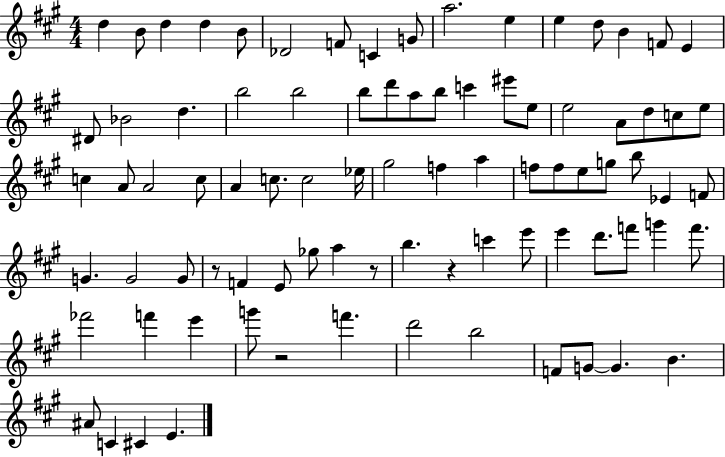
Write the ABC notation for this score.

X:1
T:
M:4/4
L:1/8
K:A
d2 B d2 d2 B | _D4 =F =C2 =G | a6 e2 | e2 d B2 =F E2 |
^D _B4 =d3 | b4 b4 | b d' a b =c'2 ^e' =e | e4 A d =c e |
=c2 A A4 =c | A2 =c3/2 =c4 _e/2 | g4 =f2 a2 | =f =f e =g b _E2 =F |
=G3 =G4 =G | z =F2 E _g a2 z | b3 z2 =c'2 e' | e'2 d'3/2 =f' =g'2 =f'3/2 |
_f'4 =f'2 e'2 | =g' z4 =f'3 | d'4 b4 | =F =G- =G3 B3 |
^A =C2 ^C2 E3 |]